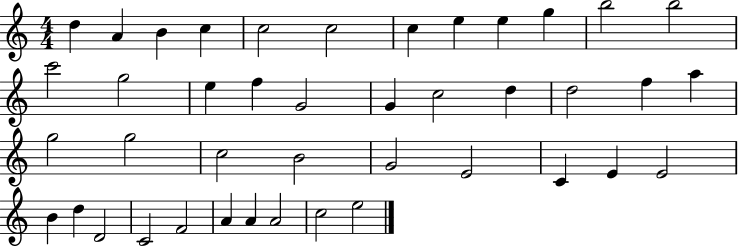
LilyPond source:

{
  \clef treble
  \numericTimeSignature
  \time 4/4
  \key c \major
  d''4 a'4 b'4 c''4 | c''2 c''2 | c''4 e''4 e''4 g''4 | b''2 b''2 | \break c'''2 g''2 | e''4 f''4 g'2 | g'4 c''2 d''4 | d''2 f''4 a''4 | \break g''2 g''2 | c''2 b'2 | g'2 e'2 | c'4 e'4 e'2 | \break b'4 d''4 d'2 | c'2 f'2 | a'4 a'4 a'2 | c''2 e''2 | \break \bar "|."
}